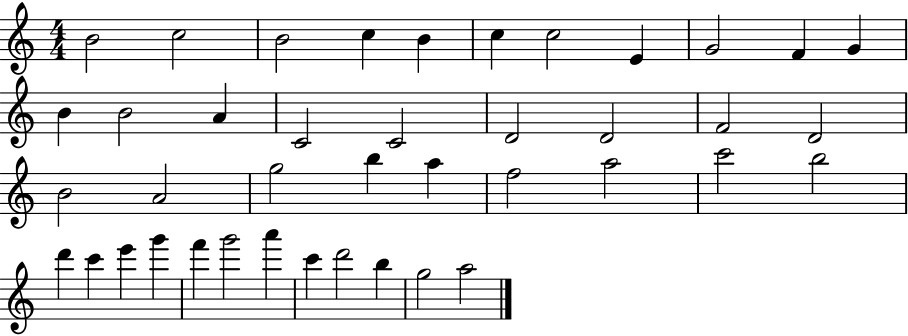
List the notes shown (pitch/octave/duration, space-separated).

B4/h C5/h B4/h C5/q B4/q C5/q C5/h E4/q G4/h F4/q G4/q B4/q B4/h A4/q C4/h C4/h D4/h D4/h F4/h D4/h B4/h A4/h G5/h B5/q A5/q F5/h A5/h C6/h B5/h D6/q C6/q E6/q G6/q F6/q G6/h A6/q C6/q D6/h B5/q G5/h A5/h